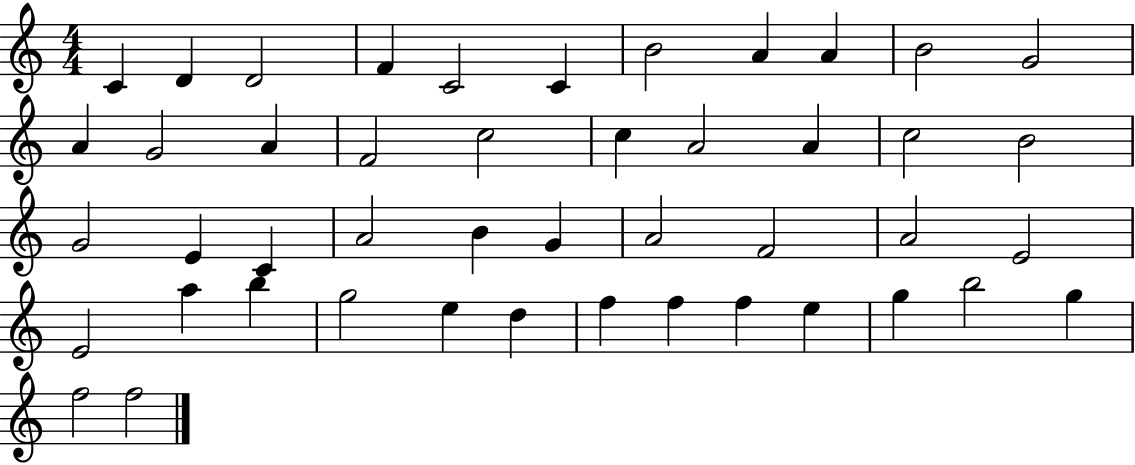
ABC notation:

X:1
T:
M:4/4
L:1/8
K:C
C2 D2 D4 | F2 C4 C2 | B4 A2 A2 | B4 G4 |
A2 G4 A2 | F4 c4 | c2 A4 A2 | c4 B4 |
G4 E2 C2 | A4 B2 G2 | A4 F4 | A4 E4 |
E4 a2 b2 | g4 e2 d2 | f2 f2 f2 e2 | g2 b4 g2 |
f4 f4 |]